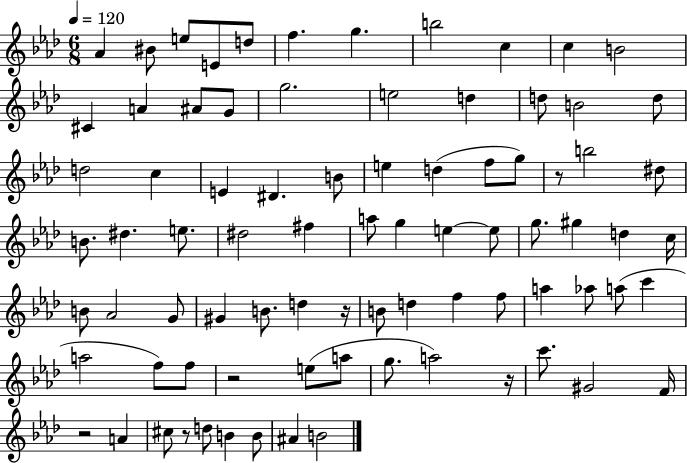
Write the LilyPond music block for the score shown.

{
  \clef treble
  \numericTimeSignature
  \time 6/8
  \key aes \major
  \tempo 4 = 120
  aes'4 bis'8 e''8 e'8 d''8 | f''4. g''4. | b''2 c''4 | c''4 b'2 | \break cis'4 a'4 ais'8 g'8 | g''2. | e''2 d''4 | d''8 b'2 d''8 | \break d''2 c''4 | e'4 dis'4. b'8 | e''4 d''4( f''8 g''8) | r8 b''2 dis''8 | \break b'8. dis''4. e''8. | dis''2 fis''4 | a''8 g''4 e''4~ e''8 | g''8. gis''4 d''4 c''16 | \break b'8 aes'2 g'8 | gis'4 b'8. d''4 r16 | b'8 d''4 f''4 f''8 | a''4 aes''8 a''8( c'''4 | \break a''2 f''8) f''8 | r2 e''8( a''8 | g''8. a''2) r16 | c'''8. gis'2 f'16 | \break r2 a'4 | cis''8 r8 d''8 b'4 b'8 | ais'4 b'2 | \bar "|."
}